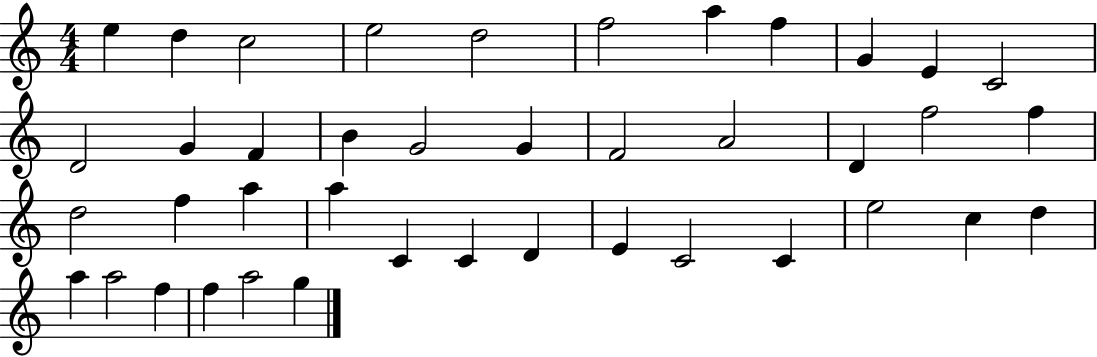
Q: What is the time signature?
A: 4/4